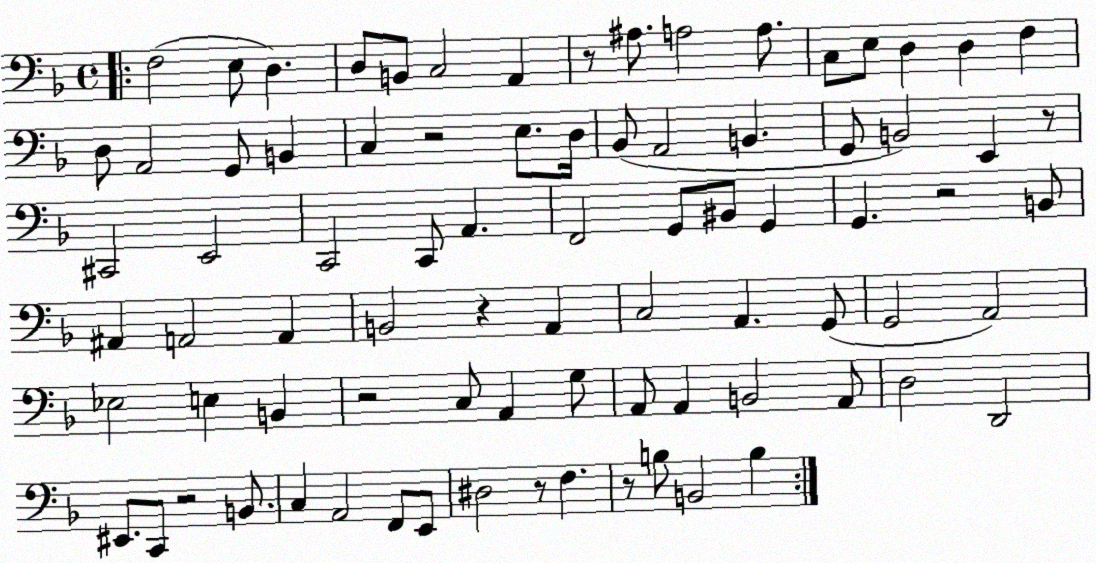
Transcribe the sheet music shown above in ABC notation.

X:1
T:
M:C
L:1/8
K:F clef=bass
|: (F,4 E, D,3) | D, =B,, C,4 A,,2 | z ^A,3/2 =A,4 =A,3/2 | C, E, D,2 D,2 F,2 |
D, A,,4 G,, =B,,2 | C,2 z4 E,3/2 D,/2 | (B,, A,,4 =B,,3 | G,, =B,,4) E,,2 z |
^C,,4 E,,4 | C,,4 C,, A,,3 | F,,4 G,, ^B,, G,,2 | G,,3 z4 =B,, |
^A,,2 =A,,4 =A,,2 | =B,,4 z2 A,,2 | C,4 A,,3 (G,, | G,,4 A,,4) |
_E,4 =E,2 =B,,2 | z4 C, A,,2 G, | A,, A,,2 =B,,4 A,, | D,4 D,,4 |
^E,,3/2 C,, z4 =B,,3/2 | C,2 A,,4 F,, E,, | ^D,4 z F,3 | z =B, =B,,4 =B,2 :|